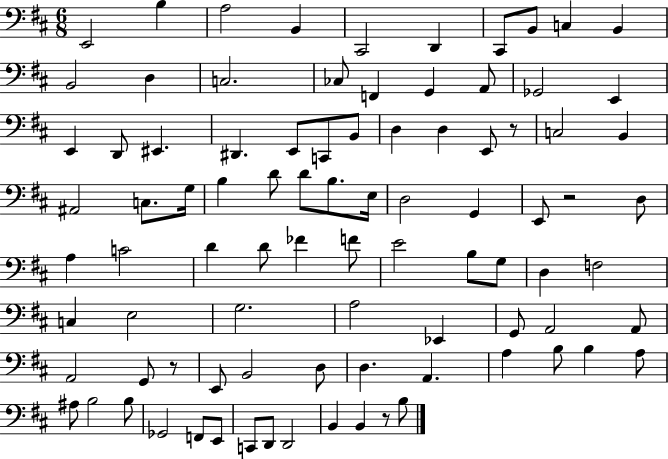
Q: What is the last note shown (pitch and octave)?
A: B3